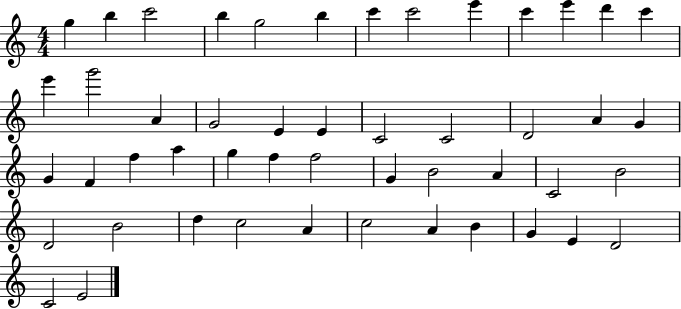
{
  \clef treble
  \numericTimeSignature
  \time 4/4
  \key c \major
  g''4 b''4 c'''2 | b''4 g''2 b''4 | c'''4 c'''2 e'''4 | c'''4 e'''4 d'''4 c'''4 | \break e'''4 g'''2 a'4 | g'2 e'4 e'4 | c'2 c'2 | d'2 a'4 g'4 | \break g'4 f'4 f''4 a''4 | g''4 f''4 f''2 | g'4 b'2 a'4 | c'2 b'2 | \break d'2 b'2 | d''4 c''2 a'4 | c''2 a'4 b'4 | g'4 e'4 d'2 | \break c'2 e'2 | \bar "|."
}